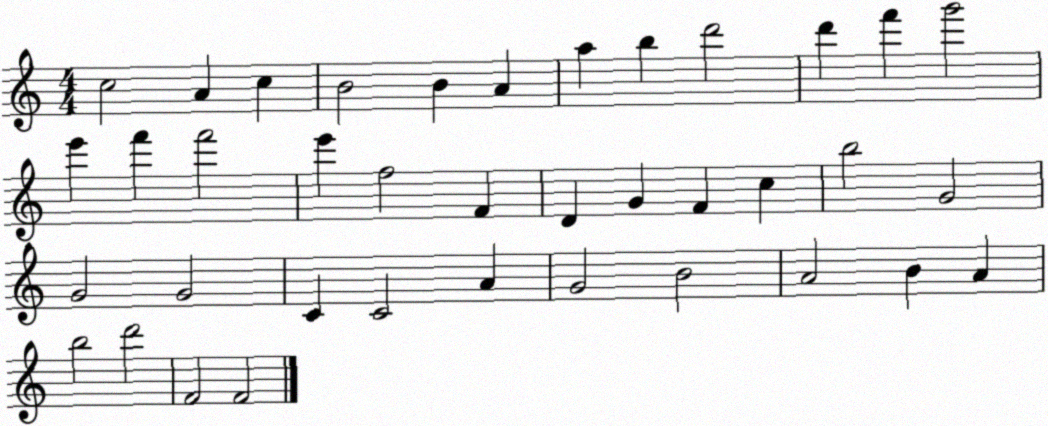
X:1
T:
M:4/4
L:1/8
K:C
c4 A2 c2 | B4 B2 A2 | a2 b2 d'4 | d'2 f'2 g'4 |
e'2 f'2 f'4 | e'2 f4 F2 | D2 G2 F2 c2 | b4 G4 |
G4 G4 | C2 C4 A2 | G4 B4 | A4 B2 A2 |
b4 d'4 | F4 F4 |]